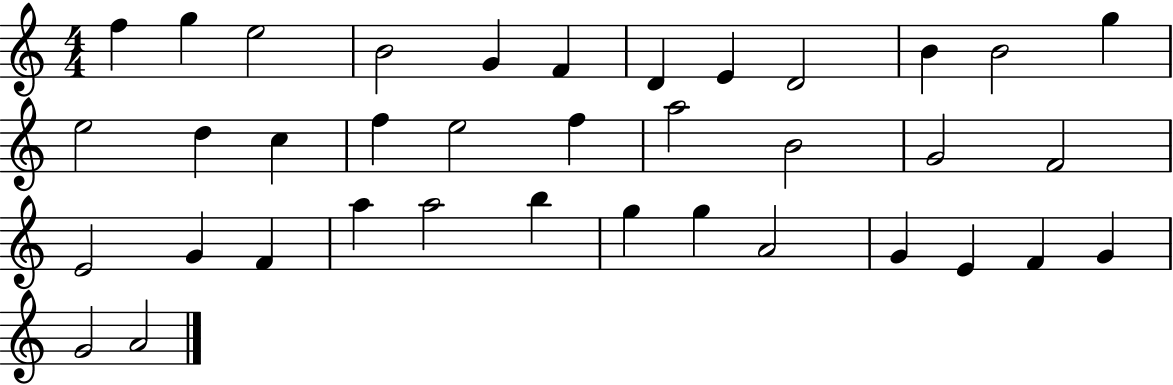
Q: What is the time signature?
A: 4/4